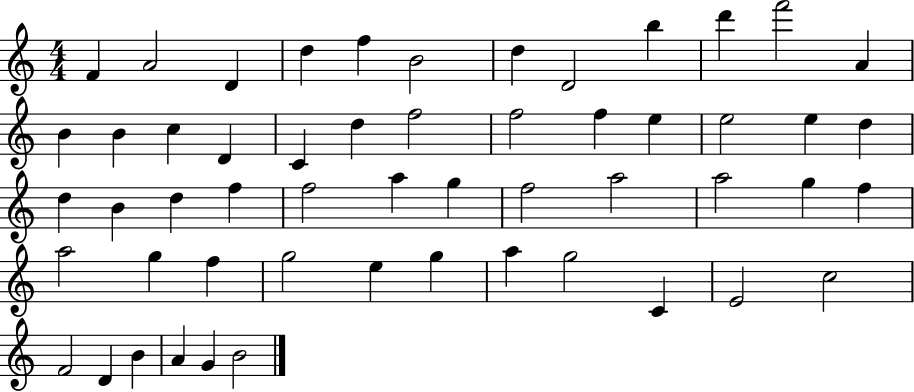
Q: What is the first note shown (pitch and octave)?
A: F4